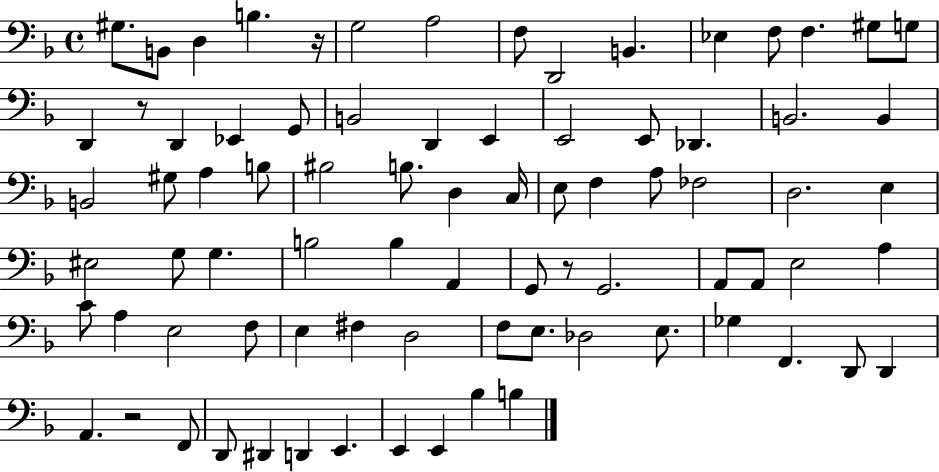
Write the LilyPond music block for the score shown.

{
  \clef bass
  \time 4/4
  \defaultTimeSignature
  \key f \major
  gis8. b,8 d4 b4. r16 | g2 a2 | f8 d,2 b,4. | ees4 f8 f4. gis8 g8 | \break d,4 r8 d,4 ees,4 g,8 | b,2 d,4 e,4 | e,2 e,8 des,4. | b,2. b,4 | \break b,2 gis8 a4 b8 | bis2 b8. d4 c16 | e8 f4 a8 fes2 | d2. e4 | \break eis2 g8 g4. | b2 b4 a,4 | g,8 r8 g,2. | a,8 a,8 e2 a4 | \break c'8 a4 e2 f8 | e4 fis4 d2 | f8 e8. des2 e8. | ges4 f,4. d,8 d,4 | \break a,4. r2 f,8 | d,8 dis,4 d,4 e,4. | e,4 e,4 bes4 b4 | \bar "|."
}